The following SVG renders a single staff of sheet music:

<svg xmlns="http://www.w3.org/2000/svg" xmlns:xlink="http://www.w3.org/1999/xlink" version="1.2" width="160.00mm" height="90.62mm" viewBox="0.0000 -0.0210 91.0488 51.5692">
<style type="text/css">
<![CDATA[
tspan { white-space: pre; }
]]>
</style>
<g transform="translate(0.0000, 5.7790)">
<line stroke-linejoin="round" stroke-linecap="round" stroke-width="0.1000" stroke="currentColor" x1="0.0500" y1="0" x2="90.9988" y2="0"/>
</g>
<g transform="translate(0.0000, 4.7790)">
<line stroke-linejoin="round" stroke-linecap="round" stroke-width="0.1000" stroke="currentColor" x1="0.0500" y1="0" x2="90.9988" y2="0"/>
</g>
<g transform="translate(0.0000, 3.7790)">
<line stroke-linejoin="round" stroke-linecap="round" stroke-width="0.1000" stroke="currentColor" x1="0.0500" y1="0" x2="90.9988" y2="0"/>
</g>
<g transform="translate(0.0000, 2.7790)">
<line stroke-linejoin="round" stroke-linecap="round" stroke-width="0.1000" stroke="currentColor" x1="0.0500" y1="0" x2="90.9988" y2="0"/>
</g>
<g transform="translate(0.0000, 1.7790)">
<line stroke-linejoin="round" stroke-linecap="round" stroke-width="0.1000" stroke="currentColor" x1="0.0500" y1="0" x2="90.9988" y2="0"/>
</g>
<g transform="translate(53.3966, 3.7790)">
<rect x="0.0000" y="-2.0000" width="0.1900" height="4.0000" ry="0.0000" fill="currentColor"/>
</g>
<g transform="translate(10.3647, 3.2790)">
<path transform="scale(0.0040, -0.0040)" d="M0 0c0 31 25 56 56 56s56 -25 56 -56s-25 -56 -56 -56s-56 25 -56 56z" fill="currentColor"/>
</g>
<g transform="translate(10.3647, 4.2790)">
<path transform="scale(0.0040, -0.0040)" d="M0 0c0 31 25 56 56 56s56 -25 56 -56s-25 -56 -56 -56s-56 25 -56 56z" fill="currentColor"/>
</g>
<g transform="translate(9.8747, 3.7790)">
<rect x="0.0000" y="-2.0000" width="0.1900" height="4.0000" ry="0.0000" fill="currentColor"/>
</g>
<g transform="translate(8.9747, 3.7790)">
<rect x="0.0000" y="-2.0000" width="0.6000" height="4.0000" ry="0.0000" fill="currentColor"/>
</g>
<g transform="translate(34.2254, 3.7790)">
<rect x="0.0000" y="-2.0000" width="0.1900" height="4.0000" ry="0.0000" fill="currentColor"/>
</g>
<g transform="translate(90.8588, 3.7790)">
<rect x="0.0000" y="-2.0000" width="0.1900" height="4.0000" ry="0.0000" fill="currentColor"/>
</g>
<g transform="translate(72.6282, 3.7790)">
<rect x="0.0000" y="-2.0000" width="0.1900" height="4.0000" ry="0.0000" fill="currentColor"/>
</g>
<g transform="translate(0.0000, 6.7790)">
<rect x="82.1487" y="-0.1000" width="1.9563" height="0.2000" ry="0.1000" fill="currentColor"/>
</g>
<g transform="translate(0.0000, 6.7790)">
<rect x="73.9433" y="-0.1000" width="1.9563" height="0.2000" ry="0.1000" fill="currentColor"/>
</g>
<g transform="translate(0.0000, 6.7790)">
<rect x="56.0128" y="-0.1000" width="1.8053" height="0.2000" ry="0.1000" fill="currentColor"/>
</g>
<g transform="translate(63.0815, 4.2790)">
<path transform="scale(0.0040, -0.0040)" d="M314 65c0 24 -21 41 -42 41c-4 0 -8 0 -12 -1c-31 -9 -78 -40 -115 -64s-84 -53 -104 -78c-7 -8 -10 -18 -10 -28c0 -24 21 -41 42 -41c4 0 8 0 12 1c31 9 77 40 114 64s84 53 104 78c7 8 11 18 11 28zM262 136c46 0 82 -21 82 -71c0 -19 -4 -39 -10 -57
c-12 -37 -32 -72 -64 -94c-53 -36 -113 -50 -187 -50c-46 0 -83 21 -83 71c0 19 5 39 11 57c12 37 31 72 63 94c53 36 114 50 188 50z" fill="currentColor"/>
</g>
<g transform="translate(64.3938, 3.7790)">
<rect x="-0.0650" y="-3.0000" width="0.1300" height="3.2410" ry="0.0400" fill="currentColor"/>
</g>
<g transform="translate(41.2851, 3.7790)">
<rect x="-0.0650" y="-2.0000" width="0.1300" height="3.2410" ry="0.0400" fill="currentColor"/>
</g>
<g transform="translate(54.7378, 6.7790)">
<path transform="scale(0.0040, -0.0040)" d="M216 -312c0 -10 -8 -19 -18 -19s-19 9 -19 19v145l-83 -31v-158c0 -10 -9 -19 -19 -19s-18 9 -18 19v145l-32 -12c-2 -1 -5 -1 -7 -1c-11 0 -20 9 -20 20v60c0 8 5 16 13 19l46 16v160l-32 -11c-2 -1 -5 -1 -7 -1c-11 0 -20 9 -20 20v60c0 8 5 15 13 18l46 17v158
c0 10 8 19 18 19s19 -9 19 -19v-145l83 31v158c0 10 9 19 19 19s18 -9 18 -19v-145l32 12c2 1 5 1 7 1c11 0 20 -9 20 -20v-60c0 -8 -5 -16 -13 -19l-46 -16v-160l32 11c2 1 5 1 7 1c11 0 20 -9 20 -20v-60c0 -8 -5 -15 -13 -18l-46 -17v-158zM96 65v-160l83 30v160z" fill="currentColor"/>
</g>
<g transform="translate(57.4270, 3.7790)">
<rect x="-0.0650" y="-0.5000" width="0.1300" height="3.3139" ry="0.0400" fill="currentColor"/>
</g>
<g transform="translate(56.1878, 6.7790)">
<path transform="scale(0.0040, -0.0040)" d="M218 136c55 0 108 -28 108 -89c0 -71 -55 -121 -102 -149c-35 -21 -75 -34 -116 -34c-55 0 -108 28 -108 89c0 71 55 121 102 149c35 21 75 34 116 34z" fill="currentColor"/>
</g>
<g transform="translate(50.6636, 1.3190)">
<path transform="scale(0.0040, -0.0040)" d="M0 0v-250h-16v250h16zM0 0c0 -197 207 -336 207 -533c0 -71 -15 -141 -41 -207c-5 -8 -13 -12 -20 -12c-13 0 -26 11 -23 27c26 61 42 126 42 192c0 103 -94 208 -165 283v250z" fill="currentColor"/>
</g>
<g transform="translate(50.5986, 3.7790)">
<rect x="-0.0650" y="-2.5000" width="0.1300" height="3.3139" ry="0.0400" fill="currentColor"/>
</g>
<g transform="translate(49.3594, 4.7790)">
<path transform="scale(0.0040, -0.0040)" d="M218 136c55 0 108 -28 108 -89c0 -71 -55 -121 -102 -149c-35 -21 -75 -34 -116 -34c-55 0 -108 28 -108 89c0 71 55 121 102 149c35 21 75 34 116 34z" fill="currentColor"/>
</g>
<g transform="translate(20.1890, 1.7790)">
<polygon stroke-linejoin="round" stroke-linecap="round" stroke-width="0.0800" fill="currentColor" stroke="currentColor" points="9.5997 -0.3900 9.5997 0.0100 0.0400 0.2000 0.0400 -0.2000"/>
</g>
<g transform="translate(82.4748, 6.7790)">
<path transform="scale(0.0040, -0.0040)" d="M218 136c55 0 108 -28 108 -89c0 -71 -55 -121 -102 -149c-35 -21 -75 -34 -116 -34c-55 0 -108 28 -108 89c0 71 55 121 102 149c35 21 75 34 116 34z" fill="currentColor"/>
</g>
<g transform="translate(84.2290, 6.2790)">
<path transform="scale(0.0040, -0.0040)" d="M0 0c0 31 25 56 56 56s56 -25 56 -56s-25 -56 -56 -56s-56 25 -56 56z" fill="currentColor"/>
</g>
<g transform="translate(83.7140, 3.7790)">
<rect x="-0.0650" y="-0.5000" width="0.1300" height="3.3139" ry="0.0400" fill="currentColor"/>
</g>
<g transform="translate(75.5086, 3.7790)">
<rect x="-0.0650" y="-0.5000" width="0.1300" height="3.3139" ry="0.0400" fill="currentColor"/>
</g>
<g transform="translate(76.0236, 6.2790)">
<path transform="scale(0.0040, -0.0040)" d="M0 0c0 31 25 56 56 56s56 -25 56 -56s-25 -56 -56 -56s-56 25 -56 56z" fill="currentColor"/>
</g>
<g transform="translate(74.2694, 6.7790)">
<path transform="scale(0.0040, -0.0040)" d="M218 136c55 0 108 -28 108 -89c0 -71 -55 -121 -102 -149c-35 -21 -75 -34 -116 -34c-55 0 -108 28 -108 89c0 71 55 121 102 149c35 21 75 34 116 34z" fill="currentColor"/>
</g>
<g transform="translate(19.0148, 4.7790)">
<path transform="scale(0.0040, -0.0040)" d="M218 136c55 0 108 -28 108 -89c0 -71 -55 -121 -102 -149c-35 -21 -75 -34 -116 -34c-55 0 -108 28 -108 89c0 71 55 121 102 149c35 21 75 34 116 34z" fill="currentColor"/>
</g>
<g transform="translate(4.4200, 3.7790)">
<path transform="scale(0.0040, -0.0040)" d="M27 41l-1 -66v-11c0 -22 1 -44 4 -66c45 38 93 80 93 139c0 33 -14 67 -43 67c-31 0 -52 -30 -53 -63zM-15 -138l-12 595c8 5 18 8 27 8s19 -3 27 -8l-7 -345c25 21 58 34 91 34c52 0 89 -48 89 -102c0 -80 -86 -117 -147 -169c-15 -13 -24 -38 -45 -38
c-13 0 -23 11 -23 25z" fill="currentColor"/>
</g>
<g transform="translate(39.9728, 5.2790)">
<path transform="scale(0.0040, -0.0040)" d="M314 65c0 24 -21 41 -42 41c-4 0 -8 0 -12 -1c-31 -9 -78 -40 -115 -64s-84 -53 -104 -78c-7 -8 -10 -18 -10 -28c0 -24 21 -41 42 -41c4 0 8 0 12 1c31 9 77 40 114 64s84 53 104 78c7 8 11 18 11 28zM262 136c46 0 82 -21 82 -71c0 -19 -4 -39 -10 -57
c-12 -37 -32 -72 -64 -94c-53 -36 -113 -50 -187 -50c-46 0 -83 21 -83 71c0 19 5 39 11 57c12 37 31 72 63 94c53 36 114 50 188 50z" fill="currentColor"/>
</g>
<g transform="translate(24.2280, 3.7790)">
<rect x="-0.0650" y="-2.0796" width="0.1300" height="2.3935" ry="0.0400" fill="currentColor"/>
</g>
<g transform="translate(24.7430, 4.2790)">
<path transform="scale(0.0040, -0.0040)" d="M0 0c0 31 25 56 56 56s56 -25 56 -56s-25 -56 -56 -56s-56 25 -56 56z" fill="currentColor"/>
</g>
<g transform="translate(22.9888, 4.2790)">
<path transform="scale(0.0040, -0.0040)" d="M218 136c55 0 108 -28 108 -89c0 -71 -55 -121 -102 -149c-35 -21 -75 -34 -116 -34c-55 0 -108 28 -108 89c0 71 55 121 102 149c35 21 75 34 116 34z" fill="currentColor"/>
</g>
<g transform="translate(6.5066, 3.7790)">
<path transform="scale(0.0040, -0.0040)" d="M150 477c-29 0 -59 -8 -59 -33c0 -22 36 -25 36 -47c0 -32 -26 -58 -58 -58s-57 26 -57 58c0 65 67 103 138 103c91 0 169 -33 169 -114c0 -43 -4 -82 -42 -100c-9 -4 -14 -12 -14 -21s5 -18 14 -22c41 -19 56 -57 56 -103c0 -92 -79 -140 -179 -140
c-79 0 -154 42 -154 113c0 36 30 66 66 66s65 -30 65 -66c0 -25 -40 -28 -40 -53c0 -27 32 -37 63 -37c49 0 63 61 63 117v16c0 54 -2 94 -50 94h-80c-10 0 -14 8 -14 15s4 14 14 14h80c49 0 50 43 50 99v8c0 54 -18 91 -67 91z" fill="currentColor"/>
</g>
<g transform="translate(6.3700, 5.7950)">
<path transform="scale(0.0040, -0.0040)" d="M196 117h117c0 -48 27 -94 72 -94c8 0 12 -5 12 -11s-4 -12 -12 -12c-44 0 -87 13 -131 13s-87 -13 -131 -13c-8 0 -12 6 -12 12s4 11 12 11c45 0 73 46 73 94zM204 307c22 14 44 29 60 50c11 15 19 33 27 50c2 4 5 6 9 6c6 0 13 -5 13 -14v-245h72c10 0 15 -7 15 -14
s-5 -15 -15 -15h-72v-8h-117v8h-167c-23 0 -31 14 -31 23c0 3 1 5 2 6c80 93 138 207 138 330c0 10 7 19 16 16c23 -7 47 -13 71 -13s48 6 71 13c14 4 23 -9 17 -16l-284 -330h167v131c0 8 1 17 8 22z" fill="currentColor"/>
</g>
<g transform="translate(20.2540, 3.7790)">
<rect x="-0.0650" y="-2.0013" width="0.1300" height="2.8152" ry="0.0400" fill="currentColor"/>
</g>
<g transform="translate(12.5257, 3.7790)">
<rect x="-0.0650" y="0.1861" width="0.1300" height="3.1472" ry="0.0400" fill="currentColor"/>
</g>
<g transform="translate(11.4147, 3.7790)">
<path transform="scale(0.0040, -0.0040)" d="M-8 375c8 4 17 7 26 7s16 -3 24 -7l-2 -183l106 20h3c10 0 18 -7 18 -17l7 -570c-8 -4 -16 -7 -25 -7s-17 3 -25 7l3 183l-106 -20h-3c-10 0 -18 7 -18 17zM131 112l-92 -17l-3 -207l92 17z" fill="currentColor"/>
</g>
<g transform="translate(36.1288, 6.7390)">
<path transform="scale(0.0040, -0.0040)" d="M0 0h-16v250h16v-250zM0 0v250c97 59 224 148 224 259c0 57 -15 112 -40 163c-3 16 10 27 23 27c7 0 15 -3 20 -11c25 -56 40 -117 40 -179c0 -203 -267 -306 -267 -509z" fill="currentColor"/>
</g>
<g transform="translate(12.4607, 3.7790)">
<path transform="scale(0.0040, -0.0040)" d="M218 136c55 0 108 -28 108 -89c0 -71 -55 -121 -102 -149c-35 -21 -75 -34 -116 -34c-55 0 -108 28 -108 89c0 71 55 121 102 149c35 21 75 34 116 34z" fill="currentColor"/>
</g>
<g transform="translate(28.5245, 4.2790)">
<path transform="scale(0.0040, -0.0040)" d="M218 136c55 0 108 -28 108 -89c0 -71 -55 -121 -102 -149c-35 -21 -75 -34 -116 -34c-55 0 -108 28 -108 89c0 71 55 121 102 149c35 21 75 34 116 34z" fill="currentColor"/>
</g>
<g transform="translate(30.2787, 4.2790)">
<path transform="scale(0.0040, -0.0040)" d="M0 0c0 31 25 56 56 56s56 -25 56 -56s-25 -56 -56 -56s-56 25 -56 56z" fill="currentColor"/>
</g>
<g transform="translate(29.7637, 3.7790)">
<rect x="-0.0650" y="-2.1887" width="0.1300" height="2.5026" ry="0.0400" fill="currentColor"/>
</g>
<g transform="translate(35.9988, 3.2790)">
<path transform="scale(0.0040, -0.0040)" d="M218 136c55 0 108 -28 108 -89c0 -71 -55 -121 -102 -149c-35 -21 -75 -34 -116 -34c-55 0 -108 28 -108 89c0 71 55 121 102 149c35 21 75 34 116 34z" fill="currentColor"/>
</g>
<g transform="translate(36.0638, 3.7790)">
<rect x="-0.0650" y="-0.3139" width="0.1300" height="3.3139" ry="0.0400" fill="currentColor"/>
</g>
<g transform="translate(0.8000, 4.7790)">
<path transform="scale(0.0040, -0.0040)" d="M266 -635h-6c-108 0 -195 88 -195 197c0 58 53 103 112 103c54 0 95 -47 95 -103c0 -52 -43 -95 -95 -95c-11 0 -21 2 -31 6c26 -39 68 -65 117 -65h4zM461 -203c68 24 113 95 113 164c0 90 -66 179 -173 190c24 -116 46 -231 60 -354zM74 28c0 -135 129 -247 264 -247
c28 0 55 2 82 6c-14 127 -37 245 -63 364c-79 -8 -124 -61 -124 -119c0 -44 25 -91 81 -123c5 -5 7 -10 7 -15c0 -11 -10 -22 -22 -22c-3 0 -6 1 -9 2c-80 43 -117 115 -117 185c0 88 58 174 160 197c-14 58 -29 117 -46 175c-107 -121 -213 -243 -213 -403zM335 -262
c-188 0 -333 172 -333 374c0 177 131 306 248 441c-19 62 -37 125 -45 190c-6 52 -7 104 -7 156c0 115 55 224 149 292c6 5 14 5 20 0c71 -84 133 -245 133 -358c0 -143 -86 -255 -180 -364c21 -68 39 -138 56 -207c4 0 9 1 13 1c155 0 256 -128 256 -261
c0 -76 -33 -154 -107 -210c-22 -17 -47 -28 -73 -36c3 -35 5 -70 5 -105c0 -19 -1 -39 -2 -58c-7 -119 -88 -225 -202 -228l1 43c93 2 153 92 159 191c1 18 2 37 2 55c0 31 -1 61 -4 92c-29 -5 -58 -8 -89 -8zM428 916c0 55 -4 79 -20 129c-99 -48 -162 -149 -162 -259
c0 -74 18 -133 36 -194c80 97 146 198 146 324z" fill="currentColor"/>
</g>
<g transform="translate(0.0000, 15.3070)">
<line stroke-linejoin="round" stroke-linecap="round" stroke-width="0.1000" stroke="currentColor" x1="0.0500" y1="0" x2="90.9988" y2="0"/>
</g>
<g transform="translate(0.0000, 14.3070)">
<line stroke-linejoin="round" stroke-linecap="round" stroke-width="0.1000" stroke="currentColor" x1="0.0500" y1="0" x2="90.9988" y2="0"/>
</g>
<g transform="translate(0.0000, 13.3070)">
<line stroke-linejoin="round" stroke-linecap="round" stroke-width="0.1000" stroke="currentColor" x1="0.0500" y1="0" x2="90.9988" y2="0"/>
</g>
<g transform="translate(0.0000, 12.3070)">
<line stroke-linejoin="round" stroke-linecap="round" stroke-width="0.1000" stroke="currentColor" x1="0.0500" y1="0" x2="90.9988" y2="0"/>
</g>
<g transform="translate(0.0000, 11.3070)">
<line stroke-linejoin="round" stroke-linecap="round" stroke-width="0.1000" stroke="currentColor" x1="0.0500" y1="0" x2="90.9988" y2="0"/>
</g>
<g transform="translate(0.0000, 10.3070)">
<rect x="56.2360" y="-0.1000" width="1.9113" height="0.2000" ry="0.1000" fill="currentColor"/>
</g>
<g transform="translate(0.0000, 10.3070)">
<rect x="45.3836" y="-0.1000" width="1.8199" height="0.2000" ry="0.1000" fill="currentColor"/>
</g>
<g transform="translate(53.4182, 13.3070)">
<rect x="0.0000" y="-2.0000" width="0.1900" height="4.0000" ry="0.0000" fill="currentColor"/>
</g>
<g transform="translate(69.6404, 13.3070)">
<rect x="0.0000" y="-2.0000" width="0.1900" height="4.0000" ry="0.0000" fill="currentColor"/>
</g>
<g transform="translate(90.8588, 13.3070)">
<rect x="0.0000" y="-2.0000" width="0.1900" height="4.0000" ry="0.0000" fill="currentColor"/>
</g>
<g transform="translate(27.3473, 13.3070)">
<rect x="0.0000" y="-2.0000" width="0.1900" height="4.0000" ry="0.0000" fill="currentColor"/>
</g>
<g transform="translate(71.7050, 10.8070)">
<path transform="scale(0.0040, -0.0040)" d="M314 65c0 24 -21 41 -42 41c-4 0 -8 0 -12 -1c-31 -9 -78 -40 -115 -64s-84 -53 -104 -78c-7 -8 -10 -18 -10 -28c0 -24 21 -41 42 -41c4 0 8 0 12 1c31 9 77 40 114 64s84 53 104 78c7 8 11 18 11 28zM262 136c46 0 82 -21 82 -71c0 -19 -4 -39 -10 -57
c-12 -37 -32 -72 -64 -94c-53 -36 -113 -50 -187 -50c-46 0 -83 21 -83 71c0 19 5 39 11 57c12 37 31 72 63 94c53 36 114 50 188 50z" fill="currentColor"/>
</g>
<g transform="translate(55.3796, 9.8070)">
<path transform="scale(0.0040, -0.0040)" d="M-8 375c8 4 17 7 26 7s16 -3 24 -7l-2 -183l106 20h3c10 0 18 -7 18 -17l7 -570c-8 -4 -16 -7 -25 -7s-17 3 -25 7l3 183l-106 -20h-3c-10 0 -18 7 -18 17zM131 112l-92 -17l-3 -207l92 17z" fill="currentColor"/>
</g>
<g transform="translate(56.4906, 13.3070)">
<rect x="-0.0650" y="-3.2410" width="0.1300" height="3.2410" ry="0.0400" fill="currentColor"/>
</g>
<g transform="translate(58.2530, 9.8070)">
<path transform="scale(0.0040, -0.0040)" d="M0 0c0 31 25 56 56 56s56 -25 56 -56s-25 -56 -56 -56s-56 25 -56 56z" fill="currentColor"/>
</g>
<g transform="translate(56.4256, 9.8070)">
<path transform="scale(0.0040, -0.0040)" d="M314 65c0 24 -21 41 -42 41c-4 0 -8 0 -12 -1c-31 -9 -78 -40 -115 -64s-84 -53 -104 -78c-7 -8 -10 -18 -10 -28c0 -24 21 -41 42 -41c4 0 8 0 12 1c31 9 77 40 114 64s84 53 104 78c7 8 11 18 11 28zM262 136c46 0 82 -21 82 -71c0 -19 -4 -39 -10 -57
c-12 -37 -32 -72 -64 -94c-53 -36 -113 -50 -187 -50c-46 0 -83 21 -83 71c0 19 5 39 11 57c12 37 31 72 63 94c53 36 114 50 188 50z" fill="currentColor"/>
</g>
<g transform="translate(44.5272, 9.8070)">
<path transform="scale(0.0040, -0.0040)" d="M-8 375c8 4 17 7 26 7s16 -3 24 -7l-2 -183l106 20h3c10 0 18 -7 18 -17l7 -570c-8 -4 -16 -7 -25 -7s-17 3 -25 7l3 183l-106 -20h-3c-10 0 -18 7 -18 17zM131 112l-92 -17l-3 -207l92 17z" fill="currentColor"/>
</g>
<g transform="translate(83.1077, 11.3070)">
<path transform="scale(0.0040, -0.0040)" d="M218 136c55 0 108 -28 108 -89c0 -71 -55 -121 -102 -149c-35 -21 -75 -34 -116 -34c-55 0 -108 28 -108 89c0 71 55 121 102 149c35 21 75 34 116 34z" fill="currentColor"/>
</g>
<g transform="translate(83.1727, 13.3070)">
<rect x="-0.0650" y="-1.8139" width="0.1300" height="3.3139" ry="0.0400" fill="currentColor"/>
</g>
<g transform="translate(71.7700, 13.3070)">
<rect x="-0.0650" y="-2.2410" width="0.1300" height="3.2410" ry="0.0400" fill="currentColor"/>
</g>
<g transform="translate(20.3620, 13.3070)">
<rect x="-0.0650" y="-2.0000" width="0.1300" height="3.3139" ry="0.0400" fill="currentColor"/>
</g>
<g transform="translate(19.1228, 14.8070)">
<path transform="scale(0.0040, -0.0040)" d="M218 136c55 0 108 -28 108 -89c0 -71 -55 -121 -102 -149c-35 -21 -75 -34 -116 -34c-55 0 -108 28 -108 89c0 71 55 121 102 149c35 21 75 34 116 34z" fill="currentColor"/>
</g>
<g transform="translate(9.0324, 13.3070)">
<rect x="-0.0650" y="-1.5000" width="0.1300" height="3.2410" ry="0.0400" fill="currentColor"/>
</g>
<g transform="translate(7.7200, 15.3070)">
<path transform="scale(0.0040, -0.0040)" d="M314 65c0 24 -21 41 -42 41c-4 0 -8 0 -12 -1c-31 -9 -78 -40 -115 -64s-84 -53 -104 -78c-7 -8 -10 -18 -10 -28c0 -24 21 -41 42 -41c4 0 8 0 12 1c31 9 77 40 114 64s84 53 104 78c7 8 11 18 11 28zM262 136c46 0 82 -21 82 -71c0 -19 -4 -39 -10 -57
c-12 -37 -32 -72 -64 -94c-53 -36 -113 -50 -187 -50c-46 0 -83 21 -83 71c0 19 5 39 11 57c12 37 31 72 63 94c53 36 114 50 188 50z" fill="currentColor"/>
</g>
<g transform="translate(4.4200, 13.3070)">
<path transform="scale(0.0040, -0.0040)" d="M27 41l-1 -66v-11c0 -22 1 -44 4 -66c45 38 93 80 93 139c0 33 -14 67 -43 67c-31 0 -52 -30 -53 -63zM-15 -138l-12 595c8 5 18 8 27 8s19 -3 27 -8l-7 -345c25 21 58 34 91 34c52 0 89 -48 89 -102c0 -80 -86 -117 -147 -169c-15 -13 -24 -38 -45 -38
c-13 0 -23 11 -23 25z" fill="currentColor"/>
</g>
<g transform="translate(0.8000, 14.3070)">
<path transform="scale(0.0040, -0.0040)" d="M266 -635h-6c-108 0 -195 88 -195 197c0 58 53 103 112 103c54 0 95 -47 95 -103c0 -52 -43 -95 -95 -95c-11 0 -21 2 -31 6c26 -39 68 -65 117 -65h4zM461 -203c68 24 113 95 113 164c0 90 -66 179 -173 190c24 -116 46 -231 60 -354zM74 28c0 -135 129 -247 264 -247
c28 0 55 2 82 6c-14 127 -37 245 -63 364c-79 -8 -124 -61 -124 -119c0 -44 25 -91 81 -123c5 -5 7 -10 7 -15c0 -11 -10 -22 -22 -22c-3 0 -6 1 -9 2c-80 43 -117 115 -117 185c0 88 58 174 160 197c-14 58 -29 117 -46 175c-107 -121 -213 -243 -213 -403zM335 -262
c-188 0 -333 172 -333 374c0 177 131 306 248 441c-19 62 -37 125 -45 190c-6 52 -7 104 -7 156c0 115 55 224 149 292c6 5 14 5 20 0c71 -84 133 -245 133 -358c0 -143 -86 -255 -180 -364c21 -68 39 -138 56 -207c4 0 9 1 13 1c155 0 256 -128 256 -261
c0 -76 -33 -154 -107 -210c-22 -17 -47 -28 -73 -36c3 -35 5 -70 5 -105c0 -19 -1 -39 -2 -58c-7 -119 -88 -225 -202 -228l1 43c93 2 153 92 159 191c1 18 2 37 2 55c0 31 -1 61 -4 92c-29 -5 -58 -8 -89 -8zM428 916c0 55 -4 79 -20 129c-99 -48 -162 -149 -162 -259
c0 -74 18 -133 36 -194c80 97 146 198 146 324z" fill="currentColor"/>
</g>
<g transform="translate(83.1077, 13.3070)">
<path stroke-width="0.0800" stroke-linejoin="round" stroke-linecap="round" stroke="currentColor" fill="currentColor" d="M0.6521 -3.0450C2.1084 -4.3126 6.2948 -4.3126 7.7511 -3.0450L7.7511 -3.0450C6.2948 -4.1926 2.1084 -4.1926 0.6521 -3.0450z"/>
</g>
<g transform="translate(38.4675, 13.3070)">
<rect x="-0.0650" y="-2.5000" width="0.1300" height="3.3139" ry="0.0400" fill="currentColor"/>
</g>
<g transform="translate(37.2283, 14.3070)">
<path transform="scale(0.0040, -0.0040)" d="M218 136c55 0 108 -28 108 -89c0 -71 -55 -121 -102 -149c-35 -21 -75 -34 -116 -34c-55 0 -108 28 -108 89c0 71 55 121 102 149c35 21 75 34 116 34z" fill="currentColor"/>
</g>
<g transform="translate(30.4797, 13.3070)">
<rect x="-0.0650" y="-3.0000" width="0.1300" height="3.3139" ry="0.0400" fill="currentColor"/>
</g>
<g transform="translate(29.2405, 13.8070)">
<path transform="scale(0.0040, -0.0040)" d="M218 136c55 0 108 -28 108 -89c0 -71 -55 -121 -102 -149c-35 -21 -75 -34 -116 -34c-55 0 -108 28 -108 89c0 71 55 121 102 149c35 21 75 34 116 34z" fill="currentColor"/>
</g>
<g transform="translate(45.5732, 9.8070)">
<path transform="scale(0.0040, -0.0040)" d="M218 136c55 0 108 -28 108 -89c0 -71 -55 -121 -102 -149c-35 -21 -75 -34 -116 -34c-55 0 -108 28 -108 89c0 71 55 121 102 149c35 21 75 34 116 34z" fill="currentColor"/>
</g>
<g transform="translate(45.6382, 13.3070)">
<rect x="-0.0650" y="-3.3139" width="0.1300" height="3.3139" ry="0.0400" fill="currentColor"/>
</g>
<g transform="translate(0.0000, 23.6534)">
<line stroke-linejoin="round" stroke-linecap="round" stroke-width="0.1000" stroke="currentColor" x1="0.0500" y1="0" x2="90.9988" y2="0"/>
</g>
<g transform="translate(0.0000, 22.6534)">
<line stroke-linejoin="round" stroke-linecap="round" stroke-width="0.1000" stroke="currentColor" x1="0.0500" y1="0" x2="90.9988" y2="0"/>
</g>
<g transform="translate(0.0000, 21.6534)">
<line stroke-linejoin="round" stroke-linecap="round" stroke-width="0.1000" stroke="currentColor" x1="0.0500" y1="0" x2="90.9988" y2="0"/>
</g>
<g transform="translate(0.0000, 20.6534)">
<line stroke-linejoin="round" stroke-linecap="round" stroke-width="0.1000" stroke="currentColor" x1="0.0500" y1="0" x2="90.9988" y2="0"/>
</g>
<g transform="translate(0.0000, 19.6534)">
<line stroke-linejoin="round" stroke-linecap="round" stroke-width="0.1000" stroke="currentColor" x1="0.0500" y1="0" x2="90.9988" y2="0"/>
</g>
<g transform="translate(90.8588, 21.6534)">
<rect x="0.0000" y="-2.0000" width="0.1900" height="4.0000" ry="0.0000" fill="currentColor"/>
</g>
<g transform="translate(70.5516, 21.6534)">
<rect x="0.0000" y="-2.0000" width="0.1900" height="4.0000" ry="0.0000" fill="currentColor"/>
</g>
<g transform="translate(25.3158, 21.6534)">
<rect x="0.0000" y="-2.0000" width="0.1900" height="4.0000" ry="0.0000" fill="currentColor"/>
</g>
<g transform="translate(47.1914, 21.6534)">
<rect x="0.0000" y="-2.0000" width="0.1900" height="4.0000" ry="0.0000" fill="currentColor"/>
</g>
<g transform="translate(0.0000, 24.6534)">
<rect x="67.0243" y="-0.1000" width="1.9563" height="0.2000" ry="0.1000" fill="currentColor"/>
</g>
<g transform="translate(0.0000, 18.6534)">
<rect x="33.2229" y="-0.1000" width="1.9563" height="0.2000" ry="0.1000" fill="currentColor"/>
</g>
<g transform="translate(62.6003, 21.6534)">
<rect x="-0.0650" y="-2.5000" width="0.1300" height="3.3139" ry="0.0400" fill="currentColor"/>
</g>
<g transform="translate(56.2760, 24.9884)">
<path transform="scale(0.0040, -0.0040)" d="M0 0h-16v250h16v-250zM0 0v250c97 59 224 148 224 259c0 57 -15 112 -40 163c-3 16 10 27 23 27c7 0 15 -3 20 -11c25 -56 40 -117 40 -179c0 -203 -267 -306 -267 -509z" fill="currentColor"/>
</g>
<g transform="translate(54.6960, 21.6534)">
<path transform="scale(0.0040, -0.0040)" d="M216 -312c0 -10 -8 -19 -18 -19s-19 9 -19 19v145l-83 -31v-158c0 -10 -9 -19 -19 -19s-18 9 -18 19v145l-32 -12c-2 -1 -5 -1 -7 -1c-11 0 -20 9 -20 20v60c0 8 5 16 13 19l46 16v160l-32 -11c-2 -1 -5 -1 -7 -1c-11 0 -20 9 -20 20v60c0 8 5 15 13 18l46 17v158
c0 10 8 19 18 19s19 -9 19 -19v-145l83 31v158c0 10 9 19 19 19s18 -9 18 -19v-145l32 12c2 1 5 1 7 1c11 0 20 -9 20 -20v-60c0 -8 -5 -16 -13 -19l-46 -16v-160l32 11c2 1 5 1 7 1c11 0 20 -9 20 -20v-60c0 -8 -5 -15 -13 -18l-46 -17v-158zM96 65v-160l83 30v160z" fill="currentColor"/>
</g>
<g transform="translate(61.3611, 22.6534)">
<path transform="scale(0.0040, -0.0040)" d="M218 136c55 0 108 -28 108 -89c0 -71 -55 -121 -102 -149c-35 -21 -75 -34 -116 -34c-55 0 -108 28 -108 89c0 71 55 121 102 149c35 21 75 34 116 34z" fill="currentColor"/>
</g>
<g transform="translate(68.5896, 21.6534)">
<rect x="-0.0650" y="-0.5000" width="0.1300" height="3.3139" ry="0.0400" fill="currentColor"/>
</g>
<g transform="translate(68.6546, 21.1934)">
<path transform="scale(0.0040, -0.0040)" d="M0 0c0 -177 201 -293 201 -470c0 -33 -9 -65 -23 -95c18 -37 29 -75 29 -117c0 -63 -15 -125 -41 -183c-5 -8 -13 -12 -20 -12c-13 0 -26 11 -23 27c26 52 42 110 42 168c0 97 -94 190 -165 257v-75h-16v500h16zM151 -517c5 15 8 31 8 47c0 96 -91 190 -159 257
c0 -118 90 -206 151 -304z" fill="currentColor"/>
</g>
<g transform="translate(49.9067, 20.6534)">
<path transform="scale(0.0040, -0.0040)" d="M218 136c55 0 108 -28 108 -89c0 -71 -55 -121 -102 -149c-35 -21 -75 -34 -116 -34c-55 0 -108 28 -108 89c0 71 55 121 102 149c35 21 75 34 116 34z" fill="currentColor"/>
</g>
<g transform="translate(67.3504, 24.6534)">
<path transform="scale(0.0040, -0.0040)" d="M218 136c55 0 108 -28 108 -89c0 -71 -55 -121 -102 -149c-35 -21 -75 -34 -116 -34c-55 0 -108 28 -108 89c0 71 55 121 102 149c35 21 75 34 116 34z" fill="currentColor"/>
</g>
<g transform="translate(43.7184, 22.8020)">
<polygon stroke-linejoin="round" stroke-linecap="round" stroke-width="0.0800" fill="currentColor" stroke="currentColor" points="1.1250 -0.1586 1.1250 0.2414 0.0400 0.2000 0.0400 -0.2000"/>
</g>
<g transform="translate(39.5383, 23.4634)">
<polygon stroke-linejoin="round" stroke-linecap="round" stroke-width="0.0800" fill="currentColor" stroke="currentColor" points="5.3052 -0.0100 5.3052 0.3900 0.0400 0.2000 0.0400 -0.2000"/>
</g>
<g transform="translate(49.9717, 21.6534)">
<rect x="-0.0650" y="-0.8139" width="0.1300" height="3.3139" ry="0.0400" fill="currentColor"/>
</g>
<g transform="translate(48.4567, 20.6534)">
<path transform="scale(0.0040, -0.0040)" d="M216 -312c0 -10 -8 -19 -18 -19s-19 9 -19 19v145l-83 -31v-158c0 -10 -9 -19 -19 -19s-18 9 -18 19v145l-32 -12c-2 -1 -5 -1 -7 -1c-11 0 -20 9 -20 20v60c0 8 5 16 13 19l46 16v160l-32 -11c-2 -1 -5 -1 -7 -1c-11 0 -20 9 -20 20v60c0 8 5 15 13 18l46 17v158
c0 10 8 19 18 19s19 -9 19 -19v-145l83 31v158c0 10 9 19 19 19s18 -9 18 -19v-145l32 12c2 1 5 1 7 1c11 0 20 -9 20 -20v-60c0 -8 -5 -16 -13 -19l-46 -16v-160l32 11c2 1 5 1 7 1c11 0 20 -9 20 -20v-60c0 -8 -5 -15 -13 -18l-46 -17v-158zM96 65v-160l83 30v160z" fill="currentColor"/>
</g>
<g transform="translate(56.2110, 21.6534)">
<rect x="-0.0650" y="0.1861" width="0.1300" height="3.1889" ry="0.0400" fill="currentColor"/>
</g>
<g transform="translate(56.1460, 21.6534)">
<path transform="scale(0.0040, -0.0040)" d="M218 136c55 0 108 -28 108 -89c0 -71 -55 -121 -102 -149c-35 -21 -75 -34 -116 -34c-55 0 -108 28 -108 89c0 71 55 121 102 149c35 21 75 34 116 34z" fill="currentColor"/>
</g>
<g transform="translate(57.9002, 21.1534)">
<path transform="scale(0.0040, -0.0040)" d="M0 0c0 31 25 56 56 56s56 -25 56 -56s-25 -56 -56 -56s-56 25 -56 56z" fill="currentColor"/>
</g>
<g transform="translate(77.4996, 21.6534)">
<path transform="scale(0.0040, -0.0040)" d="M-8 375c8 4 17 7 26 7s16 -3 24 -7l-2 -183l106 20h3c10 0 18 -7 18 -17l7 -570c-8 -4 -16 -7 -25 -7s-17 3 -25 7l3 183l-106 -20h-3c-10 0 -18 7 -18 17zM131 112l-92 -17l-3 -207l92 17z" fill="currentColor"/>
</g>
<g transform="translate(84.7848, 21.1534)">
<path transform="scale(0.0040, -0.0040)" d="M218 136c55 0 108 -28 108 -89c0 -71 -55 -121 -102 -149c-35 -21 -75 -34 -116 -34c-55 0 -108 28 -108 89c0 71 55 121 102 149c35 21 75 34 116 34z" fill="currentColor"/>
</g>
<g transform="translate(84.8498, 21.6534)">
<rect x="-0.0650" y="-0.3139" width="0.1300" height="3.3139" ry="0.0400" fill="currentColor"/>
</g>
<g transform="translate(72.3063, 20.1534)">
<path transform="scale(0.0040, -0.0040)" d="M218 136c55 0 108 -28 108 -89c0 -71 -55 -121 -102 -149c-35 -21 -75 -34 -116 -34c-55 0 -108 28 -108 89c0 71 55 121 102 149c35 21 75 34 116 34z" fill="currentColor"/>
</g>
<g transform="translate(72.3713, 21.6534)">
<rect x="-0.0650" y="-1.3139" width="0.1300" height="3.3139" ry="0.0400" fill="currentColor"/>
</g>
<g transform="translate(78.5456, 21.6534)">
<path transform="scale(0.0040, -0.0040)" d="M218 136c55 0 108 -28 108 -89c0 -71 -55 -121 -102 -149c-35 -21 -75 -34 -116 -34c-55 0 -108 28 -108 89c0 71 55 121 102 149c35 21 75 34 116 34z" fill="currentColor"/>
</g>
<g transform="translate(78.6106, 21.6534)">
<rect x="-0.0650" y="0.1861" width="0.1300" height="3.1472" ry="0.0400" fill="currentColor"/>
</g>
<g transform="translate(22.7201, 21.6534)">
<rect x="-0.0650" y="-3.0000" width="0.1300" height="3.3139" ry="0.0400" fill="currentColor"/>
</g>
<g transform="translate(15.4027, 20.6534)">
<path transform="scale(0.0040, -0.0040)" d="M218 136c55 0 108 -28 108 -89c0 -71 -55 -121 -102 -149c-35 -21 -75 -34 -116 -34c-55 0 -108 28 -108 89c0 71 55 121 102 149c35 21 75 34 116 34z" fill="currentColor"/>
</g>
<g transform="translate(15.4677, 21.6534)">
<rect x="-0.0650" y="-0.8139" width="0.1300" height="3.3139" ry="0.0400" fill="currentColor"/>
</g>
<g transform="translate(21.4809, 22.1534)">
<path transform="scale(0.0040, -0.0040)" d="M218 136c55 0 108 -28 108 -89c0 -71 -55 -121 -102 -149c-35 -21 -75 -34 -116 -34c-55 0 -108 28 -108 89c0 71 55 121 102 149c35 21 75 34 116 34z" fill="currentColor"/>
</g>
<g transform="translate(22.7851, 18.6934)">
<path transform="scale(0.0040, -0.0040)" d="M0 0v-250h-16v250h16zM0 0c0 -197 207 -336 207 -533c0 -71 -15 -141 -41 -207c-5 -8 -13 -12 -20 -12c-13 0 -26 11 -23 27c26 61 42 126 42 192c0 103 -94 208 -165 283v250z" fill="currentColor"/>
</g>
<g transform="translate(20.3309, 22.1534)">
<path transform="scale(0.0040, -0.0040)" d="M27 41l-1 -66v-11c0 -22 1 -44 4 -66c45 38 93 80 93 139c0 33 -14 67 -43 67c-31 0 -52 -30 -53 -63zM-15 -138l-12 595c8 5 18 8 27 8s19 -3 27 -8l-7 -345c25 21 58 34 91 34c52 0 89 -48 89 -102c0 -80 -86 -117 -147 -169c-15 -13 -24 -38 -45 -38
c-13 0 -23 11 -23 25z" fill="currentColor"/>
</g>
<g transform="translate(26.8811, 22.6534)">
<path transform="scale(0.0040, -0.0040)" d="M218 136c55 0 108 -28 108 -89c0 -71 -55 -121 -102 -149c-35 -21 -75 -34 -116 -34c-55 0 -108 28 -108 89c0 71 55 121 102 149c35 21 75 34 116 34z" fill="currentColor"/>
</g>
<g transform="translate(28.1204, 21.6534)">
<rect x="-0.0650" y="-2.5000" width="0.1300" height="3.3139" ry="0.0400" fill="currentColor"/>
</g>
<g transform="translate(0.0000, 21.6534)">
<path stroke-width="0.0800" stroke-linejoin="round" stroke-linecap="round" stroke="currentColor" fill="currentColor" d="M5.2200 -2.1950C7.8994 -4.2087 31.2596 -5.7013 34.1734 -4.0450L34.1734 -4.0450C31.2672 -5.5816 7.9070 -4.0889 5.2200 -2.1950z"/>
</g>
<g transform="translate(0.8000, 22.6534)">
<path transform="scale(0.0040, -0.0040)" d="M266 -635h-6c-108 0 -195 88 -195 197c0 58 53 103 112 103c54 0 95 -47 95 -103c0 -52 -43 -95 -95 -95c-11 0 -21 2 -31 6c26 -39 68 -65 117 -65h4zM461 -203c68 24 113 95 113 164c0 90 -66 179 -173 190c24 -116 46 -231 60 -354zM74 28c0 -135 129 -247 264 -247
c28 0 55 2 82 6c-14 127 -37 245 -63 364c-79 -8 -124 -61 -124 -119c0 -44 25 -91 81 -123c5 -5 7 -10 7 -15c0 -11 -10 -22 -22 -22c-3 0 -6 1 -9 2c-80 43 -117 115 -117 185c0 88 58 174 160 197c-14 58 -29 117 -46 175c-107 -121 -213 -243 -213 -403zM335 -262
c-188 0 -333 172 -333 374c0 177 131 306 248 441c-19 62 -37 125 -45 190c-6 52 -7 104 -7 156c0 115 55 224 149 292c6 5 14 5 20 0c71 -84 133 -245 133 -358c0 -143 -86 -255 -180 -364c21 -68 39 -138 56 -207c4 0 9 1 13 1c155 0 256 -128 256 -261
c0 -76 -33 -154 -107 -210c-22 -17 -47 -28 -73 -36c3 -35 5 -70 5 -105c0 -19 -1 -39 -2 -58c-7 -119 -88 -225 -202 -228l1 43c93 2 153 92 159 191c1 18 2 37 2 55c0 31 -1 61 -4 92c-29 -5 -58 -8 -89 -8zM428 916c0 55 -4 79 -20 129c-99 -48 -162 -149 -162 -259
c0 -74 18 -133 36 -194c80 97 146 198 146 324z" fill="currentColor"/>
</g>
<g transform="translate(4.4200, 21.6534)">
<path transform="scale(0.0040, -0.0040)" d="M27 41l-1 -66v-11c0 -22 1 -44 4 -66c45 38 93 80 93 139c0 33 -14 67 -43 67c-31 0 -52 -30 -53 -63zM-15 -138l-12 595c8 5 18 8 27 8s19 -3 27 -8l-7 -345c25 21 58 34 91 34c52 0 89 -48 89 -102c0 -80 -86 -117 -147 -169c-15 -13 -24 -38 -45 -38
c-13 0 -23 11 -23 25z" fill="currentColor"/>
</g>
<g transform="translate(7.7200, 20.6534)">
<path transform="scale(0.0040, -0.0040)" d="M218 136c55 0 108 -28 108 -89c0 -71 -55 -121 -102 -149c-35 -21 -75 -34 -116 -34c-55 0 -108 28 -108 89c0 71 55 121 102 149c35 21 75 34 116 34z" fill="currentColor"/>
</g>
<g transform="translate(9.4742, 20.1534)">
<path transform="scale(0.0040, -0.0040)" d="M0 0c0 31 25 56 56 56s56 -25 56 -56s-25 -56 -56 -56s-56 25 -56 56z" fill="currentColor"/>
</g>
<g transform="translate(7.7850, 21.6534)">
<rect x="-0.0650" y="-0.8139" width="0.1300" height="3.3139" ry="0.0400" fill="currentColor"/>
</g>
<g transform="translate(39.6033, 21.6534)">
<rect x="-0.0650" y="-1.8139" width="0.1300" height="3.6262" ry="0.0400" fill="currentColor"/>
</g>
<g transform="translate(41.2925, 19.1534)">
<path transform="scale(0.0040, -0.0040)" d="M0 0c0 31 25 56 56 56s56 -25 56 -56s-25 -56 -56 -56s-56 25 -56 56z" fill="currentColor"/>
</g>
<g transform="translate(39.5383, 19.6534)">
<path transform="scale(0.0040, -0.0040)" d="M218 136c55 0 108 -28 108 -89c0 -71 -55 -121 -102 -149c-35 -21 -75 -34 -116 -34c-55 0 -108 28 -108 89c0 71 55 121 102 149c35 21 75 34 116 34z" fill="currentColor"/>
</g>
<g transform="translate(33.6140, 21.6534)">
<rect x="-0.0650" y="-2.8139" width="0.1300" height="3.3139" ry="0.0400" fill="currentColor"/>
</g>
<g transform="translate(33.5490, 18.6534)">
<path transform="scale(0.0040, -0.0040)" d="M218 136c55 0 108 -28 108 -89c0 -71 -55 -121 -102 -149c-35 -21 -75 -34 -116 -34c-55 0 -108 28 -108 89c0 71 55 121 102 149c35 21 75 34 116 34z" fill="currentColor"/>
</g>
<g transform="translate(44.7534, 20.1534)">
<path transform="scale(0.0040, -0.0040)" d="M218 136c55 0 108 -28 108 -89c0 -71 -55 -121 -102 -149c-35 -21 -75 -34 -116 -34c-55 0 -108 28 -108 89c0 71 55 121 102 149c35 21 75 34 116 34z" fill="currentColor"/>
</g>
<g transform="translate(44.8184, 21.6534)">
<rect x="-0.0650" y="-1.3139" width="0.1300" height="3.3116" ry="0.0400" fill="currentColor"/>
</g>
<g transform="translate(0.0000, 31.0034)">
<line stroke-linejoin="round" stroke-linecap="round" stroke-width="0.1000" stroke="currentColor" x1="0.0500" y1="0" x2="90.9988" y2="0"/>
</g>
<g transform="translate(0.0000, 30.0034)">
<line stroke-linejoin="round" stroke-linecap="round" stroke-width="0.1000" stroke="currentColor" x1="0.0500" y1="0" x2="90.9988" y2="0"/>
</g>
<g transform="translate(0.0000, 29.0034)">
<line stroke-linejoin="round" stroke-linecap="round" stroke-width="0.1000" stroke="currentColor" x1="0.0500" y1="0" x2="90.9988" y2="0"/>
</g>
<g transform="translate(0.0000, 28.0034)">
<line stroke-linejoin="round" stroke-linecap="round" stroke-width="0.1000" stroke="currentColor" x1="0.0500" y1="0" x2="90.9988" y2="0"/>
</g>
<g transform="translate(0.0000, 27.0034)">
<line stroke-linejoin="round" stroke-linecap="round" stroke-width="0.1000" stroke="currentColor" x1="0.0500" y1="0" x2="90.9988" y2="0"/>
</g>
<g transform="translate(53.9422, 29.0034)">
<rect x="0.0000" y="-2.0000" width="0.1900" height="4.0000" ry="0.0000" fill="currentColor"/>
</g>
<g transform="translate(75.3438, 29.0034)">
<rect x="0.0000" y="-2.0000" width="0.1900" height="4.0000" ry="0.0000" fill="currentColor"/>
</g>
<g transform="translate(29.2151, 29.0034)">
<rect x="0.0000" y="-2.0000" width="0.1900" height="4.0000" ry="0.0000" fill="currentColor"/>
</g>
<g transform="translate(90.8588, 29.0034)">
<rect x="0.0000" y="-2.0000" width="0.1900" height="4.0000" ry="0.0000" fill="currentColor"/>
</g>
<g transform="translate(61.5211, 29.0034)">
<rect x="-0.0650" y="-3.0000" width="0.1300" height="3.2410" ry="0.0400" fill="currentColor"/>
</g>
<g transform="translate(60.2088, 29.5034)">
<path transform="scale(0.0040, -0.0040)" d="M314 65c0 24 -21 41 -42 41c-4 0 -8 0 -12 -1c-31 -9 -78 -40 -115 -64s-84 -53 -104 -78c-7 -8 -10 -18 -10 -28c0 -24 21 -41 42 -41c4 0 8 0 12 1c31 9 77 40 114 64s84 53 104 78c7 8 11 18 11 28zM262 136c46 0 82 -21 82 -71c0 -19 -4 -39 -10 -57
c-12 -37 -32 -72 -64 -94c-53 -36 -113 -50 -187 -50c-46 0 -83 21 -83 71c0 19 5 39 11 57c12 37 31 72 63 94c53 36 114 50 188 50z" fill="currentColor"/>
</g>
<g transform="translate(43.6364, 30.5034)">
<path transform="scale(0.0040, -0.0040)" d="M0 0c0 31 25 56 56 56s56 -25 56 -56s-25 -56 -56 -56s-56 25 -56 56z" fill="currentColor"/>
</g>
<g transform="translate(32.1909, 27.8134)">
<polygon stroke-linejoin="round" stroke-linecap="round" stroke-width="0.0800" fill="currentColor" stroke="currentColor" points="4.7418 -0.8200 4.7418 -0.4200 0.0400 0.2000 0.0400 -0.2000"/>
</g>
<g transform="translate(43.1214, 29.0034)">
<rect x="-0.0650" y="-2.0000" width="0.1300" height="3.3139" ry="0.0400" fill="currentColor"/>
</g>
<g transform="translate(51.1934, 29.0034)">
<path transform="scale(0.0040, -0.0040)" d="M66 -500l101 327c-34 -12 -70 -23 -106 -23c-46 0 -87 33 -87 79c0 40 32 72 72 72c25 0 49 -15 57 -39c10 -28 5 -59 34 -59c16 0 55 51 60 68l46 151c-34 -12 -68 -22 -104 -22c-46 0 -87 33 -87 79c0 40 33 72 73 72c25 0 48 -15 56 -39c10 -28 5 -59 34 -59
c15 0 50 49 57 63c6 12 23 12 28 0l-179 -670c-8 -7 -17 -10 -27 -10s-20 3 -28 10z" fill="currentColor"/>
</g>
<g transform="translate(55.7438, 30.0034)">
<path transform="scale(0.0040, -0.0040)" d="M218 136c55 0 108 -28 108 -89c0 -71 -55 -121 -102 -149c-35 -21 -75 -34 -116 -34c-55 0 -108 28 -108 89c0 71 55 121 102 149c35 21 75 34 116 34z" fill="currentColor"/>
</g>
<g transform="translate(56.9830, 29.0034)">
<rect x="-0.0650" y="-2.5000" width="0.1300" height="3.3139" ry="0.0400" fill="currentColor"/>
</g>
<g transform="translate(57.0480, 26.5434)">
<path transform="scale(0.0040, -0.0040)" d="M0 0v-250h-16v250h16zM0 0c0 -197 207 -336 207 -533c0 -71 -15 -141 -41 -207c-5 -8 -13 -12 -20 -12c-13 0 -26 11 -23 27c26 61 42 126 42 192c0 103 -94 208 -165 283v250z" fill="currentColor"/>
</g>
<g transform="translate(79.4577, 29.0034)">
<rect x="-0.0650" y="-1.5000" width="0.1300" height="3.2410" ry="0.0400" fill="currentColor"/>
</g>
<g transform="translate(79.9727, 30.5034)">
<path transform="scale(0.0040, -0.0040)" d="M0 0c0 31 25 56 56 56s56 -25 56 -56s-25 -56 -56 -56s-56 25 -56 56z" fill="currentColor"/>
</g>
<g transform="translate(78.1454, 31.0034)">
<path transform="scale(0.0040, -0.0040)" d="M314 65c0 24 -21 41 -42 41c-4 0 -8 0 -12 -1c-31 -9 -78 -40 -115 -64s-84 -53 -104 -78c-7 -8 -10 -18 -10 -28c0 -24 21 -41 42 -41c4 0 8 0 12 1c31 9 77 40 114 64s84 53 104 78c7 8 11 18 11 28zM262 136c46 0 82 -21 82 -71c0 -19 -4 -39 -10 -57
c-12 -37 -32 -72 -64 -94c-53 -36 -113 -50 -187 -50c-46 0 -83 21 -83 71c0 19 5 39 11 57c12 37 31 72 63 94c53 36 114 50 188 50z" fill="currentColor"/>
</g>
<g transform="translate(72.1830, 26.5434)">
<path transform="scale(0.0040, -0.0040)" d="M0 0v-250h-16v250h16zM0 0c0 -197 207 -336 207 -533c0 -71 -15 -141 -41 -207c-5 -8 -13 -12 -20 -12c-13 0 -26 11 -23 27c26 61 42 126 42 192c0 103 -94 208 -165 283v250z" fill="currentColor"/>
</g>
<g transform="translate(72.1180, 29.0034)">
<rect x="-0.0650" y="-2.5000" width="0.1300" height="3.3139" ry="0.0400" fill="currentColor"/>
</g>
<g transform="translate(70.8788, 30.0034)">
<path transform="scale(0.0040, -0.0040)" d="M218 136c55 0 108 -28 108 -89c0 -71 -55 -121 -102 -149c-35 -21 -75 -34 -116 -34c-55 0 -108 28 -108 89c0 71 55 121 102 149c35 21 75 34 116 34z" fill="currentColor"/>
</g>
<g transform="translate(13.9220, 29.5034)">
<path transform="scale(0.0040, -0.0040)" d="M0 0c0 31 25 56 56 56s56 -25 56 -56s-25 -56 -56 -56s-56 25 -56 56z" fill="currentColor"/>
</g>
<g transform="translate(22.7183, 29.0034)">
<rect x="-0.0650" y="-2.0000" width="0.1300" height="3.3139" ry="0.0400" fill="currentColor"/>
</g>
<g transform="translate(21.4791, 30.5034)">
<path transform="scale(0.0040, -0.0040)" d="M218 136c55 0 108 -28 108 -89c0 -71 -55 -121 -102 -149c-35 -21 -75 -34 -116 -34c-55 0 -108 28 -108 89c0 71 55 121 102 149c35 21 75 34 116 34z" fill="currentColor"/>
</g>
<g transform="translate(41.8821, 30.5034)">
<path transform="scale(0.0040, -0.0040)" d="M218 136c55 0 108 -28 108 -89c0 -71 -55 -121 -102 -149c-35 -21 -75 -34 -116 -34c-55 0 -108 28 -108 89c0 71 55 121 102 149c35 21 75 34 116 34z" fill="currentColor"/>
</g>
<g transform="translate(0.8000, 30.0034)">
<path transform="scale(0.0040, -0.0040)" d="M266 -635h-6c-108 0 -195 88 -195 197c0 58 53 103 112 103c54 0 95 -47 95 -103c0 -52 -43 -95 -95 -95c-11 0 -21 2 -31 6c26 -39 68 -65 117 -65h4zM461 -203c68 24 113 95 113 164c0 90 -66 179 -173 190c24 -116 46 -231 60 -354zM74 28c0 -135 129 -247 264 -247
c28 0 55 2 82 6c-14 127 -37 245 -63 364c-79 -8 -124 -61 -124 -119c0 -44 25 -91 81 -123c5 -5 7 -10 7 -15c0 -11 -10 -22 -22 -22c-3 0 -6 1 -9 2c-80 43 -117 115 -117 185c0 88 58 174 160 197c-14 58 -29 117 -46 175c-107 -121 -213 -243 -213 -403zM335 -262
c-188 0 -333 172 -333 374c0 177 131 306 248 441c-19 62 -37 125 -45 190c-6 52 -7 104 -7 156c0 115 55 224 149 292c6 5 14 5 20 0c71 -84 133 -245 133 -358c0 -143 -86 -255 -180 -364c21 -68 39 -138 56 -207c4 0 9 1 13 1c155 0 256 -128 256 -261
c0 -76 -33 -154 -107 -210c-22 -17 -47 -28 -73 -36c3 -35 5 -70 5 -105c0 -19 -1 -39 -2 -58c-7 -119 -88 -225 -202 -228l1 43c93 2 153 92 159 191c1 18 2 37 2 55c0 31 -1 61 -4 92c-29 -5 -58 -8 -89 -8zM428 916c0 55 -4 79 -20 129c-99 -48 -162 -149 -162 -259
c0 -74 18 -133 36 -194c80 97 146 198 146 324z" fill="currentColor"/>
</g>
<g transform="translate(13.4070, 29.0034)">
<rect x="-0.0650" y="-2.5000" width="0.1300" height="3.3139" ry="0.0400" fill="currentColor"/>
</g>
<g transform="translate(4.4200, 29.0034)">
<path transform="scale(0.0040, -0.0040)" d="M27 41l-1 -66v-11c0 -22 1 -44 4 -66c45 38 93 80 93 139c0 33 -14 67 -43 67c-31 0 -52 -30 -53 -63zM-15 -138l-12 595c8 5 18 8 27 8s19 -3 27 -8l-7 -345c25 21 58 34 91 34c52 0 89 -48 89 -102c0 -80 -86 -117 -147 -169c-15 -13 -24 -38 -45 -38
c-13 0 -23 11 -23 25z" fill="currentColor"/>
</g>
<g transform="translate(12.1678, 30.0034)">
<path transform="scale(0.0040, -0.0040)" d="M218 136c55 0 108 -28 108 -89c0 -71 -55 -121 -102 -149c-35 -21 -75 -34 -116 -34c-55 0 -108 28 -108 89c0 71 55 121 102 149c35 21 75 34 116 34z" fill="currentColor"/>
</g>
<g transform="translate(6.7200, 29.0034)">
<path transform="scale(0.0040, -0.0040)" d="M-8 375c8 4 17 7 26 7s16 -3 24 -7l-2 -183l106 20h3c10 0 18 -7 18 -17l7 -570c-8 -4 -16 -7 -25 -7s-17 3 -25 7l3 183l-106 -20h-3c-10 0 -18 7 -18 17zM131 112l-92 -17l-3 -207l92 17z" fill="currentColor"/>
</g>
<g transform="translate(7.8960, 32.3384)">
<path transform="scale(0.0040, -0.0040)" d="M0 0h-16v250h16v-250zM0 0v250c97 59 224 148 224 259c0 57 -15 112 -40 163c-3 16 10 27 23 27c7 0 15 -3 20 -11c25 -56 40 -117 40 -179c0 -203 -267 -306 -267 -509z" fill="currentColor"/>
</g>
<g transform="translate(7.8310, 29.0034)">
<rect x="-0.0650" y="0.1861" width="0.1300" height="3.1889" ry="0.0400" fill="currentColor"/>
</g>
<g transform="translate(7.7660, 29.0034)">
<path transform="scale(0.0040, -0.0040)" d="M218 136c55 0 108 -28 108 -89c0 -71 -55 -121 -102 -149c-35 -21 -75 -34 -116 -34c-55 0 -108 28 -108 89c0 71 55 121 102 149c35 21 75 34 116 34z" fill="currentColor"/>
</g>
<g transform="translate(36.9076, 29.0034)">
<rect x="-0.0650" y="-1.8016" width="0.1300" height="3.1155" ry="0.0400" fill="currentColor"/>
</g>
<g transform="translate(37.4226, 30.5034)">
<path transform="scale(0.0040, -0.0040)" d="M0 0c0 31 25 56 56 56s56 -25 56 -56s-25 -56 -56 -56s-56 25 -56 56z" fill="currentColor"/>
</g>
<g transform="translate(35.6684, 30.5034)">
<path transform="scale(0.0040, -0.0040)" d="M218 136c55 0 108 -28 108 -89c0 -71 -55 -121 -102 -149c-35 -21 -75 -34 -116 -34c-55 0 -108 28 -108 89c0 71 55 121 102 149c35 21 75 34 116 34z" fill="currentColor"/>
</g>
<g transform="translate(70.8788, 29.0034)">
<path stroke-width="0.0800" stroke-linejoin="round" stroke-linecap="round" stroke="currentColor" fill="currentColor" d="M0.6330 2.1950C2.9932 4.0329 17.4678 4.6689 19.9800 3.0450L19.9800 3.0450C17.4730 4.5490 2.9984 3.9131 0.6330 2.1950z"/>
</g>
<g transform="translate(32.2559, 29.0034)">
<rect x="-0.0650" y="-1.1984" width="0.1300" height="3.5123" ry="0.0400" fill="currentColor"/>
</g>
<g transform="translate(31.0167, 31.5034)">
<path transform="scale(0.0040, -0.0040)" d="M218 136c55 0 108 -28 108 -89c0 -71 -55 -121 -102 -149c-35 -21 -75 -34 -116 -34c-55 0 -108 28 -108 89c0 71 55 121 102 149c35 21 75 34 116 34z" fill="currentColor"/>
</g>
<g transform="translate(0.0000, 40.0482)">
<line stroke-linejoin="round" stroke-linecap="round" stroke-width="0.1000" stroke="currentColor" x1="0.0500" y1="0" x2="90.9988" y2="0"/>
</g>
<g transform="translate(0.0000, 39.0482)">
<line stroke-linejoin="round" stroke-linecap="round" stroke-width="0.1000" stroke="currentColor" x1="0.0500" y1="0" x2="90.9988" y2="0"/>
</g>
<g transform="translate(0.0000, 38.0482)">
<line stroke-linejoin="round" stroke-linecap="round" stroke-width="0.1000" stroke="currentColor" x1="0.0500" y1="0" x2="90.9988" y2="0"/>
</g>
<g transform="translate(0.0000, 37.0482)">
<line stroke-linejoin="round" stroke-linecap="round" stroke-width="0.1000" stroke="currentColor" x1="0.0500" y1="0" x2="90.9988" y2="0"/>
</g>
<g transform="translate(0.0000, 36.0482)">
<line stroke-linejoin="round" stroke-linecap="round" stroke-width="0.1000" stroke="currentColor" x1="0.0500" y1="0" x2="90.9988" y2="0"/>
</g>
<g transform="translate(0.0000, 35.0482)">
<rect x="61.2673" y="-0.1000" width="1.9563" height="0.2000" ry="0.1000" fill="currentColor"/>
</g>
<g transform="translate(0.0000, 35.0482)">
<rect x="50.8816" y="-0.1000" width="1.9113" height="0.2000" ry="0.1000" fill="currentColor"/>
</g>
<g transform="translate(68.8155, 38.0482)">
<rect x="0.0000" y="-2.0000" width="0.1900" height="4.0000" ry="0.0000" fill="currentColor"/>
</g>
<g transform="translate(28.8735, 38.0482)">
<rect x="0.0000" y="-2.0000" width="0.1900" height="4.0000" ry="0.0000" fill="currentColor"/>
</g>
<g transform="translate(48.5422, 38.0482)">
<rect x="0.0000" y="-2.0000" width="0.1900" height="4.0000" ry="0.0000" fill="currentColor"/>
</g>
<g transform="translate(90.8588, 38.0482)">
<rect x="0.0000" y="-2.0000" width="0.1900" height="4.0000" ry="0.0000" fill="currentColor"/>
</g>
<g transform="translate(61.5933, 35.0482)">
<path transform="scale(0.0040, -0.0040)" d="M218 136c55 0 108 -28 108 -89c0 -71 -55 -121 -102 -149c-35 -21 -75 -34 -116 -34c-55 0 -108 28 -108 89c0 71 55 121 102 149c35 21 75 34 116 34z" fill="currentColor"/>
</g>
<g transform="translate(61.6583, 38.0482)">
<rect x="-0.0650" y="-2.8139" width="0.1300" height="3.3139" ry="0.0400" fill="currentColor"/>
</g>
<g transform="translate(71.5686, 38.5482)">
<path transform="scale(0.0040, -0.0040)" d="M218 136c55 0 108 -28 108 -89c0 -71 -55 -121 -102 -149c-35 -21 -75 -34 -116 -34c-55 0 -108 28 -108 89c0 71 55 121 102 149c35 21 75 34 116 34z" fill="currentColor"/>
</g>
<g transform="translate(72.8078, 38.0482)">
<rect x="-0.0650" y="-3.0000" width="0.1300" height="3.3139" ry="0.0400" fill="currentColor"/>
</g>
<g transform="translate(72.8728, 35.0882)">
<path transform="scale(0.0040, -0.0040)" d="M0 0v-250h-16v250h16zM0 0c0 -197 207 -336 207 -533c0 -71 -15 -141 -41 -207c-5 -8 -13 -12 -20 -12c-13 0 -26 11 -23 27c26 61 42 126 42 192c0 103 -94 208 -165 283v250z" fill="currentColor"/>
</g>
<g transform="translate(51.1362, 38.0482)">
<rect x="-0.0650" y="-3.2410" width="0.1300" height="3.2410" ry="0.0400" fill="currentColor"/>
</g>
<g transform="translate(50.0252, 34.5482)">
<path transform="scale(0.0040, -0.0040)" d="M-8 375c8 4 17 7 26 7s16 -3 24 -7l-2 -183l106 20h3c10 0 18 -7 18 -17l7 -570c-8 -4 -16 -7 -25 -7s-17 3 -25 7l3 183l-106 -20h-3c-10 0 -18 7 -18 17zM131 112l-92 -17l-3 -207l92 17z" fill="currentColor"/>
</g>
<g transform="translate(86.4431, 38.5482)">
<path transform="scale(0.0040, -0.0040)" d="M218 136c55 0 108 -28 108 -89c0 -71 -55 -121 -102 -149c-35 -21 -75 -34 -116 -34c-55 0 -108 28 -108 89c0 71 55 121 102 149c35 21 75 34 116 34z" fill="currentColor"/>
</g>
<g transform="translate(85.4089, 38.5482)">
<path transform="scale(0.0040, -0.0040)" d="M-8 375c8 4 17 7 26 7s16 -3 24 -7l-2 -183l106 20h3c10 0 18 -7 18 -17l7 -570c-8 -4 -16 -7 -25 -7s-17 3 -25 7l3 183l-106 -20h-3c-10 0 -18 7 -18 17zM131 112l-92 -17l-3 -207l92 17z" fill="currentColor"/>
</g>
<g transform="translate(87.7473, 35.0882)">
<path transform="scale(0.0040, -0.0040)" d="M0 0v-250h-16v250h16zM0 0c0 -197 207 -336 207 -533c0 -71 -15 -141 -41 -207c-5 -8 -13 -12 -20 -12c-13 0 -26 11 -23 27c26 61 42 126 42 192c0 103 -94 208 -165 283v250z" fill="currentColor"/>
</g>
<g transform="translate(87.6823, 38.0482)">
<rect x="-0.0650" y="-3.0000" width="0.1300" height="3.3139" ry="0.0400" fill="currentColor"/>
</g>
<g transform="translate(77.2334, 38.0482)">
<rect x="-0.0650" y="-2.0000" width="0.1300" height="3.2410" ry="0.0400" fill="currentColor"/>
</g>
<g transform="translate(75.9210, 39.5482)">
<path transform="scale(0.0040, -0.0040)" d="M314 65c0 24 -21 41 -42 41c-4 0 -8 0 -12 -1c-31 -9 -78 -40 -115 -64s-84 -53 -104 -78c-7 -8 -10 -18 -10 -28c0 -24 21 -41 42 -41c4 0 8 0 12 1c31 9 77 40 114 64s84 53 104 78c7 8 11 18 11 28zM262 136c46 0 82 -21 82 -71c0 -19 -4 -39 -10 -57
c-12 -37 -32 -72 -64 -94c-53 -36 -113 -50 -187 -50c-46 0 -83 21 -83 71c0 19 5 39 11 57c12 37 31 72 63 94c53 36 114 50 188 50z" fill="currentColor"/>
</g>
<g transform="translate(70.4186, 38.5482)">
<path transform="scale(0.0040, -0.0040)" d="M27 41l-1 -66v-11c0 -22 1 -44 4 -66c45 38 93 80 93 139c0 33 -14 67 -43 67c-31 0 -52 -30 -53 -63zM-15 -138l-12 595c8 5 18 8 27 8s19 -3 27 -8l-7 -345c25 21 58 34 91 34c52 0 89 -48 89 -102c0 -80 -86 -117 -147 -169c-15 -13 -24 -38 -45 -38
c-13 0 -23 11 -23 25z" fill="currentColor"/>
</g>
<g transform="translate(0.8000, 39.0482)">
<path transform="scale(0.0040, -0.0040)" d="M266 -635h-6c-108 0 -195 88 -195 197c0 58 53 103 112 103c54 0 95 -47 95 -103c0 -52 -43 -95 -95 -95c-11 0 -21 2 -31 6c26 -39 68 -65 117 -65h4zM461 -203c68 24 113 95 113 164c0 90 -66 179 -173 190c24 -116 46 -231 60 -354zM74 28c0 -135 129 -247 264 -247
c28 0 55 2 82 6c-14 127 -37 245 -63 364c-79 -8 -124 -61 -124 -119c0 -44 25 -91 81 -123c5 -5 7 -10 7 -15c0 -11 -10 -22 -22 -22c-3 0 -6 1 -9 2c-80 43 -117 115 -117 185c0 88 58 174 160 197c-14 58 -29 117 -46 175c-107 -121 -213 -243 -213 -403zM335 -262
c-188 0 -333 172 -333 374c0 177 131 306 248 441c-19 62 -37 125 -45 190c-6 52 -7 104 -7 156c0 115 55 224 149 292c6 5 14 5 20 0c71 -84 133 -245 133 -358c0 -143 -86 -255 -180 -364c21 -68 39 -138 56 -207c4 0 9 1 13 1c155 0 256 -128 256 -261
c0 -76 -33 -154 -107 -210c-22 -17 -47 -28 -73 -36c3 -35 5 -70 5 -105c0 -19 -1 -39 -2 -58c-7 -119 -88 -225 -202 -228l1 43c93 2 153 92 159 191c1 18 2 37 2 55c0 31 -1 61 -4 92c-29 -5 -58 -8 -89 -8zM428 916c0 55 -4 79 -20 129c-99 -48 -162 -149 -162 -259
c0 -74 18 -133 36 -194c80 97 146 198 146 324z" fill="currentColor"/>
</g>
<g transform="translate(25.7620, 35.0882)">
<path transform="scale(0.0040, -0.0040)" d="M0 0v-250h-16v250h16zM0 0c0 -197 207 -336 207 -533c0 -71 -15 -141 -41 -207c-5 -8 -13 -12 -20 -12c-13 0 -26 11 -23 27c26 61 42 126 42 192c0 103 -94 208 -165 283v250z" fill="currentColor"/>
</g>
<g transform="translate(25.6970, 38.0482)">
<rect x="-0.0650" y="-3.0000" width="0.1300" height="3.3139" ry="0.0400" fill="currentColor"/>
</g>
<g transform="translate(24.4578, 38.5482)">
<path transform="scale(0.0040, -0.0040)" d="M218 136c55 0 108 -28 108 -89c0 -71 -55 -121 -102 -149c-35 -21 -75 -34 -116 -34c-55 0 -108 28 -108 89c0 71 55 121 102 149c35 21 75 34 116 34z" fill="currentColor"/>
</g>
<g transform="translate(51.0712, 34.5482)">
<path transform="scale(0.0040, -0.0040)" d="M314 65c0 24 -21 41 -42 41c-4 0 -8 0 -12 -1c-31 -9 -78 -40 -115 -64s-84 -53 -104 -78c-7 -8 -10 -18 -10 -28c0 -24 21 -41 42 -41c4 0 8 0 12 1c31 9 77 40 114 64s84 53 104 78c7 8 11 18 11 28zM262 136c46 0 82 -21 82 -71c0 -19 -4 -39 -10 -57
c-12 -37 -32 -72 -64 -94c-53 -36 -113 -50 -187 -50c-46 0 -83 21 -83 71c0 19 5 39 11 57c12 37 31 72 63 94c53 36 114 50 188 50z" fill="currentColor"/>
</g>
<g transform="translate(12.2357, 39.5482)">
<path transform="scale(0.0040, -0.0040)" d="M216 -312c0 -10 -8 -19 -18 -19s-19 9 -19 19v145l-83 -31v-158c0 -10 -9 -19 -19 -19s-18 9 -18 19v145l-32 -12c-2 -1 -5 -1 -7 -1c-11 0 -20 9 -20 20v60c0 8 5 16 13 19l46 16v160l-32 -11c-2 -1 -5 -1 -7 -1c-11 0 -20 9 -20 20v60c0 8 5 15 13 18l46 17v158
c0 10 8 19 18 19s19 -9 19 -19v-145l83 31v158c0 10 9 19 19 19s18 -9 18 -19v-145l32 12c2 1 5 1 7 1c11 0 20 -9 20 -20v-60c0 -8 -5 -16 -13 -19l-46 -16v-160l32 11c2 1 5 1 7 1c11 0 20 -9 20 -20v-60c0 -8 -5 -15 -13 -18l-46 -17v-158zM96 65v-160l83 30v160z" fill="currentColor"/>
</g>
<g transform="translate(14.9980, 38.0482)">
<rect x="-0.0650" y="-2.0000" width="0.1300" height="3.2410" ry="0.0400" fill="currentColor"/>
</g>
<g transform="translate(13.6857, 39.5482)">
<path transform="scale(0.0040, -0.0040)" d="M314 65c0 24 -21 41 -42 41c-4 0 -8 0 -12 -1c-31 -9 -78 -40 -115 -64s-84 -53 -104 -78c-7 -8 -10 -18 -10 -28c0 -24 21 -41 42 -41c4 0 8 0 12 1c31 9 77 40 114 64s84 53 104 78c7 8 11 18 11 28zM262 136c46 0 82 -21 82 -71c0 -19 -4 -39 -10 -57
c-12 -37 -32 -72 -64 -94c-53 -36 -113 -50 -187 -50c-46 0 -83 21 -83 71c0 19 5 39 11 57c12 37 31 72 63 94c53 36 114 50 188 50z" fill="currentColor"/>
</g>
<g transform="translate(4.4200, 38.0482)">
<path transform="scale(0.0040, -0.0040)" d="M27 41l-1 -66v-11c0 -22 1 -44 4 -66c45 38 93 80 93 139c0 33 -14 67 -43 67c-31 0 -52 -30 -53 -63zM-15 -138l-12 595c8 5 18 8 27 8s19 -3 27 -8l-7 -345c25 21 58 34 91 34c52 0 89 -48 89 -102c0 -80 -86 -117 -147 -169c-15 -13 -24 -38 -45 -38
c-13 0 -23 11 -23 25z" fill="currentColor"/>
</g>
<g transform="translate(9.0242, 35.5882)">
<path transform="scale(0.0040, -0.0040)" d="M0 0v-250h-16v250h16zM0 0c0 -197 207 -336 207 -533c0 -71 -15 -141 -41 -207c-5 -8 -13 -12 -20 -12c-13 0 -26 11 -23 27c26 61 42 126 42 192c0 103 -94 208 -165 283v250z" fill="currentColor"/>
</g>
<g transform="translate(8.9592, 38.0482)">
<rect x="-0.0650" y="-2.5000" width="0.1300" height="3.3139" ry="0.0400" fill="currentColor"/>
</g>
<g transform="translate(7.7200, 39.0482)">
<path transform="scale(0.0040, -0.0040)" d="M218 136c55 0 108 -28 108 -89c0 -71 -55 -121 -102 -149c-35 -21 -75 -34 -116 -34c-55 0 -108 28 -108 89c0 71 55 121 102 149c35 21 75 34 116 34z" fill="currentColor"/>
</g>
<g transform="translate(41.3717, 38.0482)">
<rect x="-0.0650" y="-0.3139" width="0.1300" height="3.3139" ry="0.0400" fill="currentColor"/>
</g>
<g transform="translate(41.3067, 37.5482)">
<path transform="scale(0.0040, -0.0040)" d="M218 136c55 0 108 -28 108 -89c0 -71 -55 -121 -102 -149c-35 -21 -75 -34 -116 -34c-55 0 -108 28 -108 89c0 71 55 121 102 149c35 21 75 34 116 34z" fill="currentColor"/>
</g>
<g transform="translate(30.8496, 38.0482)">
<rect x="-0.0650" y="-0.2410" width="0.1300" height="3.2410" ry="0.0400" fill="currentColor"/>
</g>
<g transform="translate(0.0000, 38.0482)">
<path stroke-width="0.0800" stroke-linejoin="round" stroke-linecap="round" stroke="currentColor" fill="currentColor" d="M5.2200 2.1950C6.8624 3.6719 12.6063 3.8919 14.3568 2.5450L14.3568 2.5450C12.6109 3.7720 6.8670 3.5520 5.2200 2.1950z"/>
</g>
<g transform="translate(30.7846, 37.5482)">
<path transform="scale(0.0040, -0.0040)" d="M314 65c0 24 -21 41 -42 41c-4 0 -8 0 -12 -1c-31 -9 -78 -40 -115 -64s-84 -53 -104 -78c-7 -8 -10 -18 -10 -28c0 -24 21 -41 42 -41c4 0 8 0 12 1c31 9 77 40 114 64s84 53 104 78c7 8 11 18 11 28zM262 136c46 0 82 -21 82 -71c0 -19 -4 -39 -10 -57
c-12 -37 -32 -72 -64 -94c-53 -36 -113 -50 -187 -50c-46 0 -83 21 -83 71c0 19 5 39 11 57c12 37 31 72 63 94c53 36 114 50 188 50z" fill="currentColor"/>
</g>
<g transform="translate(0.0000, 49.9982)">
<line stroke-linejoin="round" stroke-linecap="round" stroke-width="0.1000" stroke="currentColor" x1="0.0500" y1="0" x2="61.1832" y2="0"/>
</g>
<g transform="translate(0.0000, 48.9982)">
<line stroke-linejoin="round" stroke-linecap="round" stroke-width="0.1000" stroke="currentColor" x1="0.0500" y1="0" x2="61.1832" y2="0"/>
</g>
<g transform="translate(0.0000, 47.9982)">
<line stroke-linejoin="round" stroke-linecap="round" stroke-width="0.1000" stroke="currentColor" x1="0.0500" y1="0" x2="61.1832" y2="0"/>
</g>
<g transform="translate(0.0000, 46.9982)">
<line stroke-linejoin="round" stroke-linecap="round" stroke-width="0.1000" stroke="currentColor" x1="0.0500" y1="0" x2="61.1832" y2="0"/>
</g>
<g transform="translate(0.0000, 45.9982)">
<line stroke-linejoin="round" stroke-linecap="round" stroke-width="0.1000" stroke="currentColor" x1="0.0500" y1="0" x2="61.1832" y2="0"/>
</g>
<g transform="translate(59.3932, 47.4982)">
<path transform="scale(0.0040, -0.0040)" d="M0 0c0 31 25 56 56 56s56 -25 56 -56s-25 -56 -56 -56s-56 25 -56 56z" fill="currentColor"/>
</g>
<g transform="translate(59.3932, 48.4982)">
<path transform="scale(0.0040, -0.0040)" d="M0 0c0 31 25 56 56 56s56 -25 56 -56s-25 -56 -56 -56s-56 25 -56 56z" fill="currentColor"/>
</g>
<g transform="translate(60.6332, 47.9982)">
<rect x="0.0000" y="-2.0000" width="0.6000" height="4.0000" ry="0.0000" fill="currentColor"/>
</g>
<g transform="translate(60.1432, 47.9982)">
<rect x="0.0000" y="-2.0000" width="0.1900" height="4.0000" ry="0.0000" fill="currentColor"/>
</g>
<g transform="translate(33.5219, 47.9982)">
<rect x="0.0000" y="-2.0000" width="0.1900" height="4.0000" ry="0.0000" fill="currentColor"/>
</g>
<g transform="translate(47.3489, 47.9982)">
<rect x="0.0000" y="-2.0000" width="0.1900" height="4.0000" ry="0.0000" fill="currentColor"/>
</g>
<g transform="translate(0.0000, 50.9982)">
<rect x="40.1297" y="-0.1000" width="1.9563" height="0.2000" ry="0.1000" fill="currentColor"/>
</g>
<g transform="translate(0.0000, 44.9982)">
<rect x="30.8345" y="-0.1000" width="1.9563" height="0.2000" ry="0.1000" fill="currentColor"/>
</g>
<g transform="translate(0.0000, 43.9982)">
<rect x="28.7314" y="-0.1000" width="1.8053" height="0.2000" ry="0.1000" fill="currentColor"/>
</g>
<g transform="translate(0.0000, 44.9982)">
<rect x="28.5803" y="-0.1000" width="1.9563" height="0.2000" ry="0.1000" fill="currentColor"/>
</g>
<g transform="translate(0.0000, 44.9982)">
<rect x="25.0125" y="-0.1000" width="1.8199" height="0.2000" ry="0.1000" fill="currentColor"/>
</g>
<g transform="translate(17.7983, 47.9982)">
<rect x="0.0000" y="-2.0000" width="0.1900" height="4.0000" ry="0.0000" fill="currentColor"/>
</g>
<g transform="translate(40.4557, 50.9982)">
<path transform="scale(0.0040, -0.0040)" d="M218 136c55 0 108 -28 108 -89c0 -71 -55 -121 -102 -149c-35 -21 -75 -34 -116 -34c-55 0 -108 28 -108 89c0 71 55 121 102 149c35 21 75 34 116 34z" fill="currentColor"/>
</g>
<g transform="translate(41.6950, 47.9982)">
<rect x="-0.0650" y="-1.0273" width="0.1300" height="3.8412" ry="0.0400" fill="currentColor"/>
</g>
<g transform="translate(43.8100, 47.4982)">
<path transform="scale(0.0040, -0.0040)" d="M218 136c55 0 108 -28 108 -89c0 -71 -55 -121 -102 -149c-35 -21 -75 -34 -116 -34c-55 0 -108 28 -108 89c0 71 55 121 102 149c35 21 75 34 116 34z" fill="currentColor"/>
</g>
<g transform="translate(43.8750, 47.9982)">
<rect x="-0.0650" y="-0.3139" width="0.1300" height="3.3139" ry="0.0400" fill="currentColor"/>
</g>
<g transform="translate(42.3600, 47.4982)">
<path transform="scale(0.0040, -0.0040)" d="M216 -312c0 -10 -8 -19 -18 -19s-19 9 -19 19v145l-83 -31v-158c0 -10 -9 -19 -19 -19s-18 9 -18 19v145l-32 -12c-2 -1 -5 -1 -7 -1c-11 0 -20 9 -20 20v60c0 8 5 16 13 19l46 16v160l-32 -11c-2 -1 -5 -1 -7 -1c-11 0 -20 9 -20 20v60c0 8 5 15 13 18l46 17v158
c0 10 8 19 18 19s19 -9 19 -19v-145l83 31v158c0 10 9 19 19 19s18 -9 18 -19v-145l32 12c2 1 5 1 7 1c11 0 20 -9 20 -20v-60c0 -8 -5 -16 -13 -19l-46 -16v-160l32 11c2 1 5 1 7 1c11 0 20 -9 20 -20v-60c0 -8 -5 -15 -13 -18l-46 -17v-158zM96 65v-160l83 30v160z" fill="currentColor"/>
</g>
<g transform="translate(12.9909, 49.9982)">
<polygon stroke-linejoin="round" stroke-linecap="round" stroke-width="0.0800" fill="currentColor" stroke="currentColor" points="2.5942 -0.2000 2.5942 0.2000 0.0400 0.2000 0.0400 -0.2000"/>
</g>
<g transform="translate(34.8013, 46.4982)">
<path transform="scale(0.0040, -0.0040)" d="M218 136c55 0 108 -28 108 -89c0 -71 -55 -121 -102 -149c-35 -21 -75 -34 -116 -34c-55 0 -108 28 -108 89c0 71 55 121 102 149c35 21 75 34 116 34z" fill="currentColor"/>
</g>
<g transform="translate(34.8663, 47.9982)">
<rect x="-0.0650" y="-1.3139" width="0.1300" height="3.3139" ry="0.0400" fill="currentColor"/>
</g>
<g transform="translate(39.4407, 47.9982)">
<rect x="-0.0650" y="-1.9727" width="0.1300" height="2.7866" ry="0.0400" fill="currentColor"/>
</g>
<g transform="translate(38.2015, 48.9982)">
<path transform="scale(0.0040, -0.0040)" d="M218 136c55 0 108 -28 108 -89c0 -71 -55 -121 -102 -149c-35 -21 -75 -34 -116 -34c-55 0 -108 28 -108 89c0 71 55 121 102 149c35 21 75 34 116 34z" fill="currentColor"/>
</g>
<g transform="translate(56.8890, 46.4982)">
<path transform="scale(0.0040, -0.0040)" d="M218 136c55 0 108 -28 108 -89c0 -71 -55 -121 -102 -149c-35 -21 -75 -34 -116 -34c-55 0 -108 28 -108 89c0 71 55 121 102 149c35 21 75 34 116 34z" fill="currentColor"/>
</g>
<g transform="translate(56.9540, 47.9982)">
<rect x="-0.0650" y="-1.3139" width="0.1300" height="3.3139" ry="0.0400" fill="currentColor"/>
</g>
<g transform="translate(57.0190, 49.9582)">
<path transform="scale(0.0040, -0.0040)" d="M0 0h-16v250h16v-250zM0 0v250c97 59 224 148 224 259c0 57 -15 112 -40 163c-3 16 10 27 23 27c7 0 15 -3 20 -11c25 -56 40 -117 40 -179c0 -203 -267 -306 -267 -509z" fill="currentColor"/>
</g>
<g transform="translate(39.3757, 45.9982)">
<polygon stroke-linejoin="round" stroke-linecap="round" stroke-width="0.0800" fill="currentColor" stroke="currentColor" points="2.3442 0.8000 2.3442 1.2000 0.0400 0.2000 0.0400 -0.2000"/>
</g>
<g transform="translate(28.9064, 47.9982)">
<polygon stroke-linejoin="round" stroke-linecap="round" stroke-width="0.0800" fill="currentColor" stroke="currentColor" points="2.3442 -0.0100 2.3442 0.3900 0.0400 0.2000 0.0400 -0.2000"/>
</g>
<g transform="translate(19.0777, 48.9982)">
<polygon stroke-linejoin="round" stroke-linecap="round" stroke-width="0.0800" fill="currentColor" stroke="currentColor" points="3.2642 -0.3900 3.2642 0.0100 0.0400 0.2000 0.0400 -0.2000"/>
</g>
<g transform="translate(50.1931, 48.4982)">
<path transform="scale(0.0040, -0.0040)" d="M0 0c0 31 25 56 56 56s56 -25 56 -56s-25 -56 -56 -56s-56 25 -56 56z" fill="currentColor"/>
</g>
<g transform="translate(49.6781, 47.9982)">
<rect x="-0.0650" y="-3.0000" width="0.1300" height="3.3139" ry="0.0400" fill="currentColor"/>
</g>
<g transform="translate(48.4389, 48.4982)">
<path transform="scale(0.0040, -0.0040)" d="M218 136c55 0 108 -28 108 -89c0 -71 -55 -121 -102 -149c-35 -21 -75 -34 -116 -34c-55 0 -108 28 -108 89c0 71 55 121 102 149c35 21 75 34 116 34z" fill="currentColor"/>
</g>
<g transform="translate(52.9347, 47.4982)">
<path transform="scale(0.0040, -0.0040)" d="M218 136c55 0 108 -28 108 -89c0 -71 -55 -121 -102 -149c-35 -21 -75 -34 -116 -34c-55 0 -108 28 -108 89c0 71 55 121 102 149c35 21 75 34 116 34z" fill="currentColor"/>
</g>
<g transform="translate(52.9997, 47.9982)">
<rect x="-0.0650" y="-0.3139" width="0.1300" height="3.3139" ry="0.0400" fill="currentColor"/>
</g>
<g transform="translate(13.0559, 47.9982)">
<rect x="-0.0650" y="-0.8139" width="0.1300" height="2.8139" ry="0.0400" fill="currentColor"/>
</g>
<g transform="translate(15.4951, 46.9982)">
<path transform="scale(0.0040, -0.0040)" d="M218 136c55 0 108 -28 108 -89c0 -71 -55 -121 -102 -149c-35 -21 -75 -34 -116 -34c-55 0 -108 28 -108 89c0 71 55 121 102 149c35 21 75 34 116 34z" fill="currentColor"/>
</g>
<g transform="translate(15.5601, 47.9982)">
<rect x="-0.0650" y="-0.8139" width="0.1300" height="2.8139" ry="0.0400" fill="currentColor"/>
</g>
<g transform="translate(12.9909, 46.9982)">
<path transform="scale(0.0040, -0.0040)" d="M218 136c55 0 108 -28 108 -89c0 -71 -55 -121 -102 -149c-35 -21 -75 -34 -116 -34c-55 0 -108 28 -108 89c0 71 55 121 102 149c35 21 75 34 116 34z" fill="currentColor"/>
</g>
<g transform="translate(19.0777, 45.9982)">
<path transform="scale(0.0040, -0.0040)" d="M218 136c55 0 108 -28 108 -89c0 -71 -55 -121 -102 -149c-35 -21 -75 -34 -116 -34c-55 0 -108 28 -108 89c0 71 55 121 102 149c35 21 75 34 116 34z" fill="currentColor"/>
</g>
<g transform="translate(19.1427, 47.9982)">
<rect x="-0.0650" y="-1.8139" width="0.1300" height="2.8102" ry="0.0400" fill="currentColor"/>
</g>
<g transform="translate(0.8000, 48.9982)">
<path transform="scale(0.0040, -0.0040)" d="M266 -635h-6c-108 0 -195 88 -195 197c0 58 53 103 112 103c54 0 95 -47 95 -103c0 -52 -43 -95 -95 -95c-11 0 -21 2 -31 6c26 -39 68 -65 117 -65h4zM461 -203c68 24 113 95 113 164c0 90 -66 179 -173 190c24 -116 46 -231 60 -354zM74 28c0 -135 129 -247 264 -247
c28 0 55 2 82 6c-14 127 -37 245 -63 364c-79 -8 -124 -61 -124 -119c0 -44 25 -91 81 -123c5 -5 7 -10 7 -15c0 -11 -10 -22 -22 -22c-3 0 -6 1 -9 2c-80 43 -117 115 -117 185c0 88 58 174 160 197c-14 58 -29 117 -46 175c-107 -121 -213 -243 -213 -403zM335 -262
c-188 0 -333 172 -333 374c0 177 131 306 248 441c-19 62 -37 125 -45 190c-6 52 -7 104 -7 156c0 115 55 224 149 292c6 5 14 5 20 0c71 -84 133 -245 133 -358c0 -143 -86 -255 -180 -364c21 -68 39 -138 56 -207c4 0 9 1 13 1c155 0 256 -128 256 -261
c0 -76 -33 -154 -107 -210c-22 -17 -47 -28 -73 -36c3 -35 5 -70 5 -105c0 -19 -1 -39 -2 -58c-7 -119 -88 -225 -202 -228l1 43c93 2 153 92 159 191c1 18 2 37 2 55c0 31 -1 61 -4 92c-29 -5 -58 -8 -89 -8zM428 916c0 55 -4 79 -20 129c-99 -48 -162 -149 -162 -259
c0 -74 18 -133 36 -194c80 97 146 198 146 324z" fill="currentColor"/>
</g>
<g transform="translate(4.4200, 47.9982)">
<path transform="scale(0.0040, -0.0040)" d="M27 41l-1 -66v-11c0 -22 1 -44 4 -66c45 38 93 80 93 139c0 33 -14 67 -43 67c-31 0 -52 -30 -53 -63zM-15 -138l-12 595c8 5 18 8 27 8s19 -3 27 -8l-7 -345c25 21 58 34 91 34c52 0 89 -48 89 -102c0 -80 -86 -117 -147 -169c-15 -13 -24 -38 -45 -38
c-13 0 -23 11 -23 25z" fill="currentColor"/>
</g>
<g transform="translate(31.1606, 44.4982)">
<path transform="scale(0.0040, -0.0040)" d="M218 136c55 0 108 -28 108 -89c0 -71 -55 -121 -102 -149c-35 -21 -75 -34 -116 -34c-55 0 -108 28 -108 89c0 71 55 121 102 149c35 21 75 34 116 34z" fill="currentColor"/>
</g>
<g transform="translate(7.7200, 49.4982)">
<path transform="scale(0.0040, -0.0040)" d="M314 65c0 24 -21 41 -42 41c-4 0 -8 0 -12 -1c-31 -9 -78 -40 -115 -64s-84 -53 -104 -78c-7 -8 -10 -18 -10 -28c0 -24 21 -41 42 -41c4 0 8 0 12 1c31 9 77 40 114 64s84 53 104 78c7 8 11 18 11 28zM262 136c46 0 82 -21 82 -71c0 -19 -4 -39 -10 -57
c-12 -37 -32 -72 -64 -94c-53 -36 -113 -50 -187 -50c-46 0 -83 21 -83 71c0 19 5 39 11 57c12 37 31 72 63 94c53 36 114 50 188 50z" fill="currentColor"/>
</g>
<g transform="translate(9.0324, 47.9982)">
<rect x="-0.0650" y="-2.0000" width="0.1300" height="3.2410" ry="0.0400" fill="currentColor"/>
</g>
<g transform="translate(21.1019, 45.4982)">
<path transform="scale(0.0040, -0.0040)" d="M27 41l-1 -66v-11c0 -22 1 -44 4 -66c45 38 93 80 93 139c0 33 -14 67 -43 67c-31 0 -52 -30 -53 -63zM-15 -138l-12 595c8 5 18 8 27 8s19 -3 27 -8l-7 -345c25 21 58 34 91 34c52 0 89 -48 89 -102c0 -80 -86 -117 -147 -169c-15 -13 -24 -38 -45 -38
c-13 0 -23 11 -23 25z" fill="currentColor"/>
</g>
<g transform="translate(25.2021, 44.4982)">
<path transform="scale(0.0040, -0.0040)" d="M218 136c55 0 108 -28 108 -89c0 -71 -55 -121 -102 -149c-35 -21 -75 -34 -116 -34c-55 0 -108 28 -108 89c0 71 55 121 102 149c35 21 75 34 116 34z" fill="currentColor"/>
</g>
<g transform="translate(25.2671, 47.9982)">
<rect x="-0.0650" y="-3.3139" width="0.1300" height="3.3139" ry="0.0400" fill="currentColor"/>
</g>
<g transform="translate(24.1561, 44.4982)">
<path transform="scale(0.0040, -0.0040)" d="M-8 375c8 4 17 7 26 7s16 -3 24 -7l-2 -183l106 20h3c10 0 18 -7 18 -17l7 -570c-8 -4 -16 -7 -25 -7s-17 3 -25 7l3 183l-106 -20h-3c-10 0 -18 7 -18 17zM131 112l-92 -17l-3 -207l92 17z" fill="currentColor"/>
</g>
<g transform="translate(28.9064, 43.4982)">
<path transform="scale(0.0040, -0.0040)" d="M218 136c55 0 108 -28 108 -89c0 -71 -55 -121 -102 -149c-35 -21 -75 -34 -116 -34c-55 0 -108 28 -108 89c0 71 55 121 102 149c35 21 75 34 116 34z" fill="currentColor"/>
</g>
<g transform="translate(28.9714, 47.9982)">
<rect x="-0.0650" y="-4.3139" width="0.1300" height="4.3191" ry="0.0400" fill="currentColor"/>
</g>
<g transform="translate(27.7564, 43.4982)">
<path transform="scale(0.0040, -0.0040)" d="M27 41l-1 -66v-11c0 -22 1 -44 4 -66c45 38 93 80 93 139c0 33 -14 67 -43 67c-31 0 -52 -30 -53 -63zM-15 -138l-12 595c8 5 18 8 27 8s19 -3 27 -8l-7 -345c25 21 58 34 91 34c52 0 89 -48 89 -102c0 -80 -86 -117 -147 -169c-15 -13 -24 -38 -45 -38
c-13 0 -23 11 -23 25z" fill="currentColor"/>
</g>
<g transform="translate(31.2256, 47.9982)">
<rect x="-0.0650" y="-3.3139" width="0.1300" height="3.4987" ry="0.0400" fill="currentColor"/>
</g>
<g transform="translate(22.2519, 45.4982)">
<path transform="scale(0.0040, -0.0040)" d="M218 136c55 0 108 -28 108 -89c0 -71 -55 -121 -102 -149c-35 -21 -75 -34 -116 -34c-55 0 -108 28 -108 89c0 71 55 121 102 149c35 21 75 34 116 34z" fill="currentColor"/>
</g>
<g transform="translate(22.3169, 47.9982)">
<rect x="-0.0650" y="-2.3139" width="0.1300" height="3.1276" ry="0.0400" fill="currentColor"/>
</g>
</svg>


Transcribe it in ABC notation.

X:1
T:
M:3/4
L:1/8
K:F
|: =B2 G A3/2 A3/2 | c F4 G | ^C2 A4 | C3 C3 |
E4 F2 | A2 G2 =b2 | =b6 | g4 (f2 |
d3 d2 _A | G2 a2) f3/2 e/2 | ^d2 ^B3/2 G2 C/2 | e2 =B2 c2 |
=B G3 F2 | D F3/2 F3 z/2 | G A4 (G | E6 |
G ^F4) A | c4 c2 | =b4 a2 | _A F4 =A |
F4 d d | f _g =b2 _d' =b | e2 G C ^c2 | A3 c2 e :|